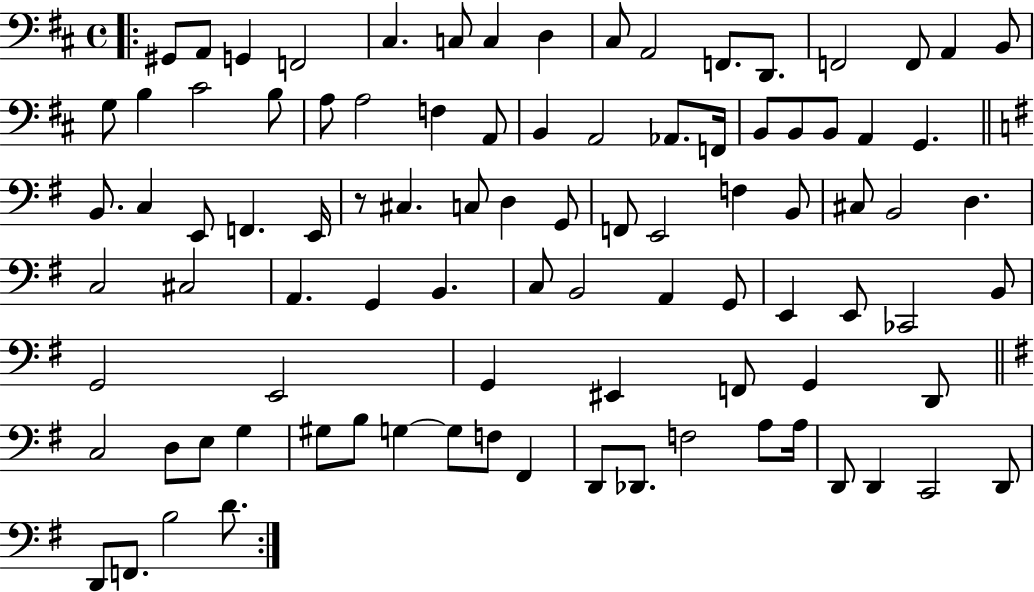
X:1
T:
M:C
L:1/8
K:D clef=bass
|: ^G,, A,, =G,,2 =F,,4 | C,3 =C, =C,2 D,2 | C, A,,4 =F,,3/2 D,,3/2 | =F,,4 =F,, A,,2 B,, |
G, B,2 C4 B, | A, A,4 =F,2 A,, | B,,2 A,,4 _A,,3/2 =F,,/2 | B,, B,, B,, A,,2 G,,3 ||
K:G clef=bass
B,,3/2 C,2 E,, =F,,3 E,,/2 | z ^C,3 =C, D,2 G,, | =F,, E,,4 =F,2 B,, | ^C, B,,4 D,3 |
C,4 ^C,4 | A,,3 G,,2 B,,3 | C, B,,4 A,,2 G,, | E,,2 E,, _C,,4 B,, |
G,,4 E,,4 | G,,2 ^E,,2 =F,, G,,2 D,, ||
K:Em clef=bass
C,4 D, E, G,2 | ^G, B, =G,2- =G, =F, ^F,,2 | D,, _D,,3/2 =F,4 A, A,/2 | D,, D,,2 C,,4 D,, |
D,, =F,,3/2 B,4 D3/2 :|